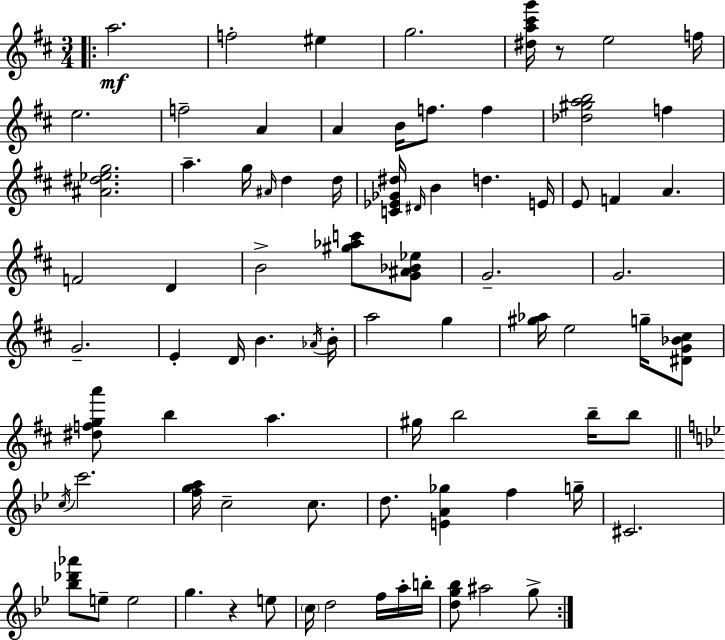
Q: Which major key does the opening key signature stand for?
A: D major